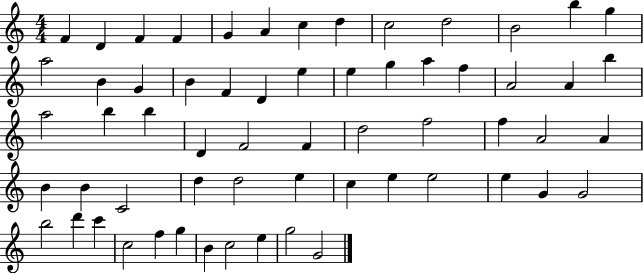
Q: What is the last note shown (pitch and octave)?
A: G4